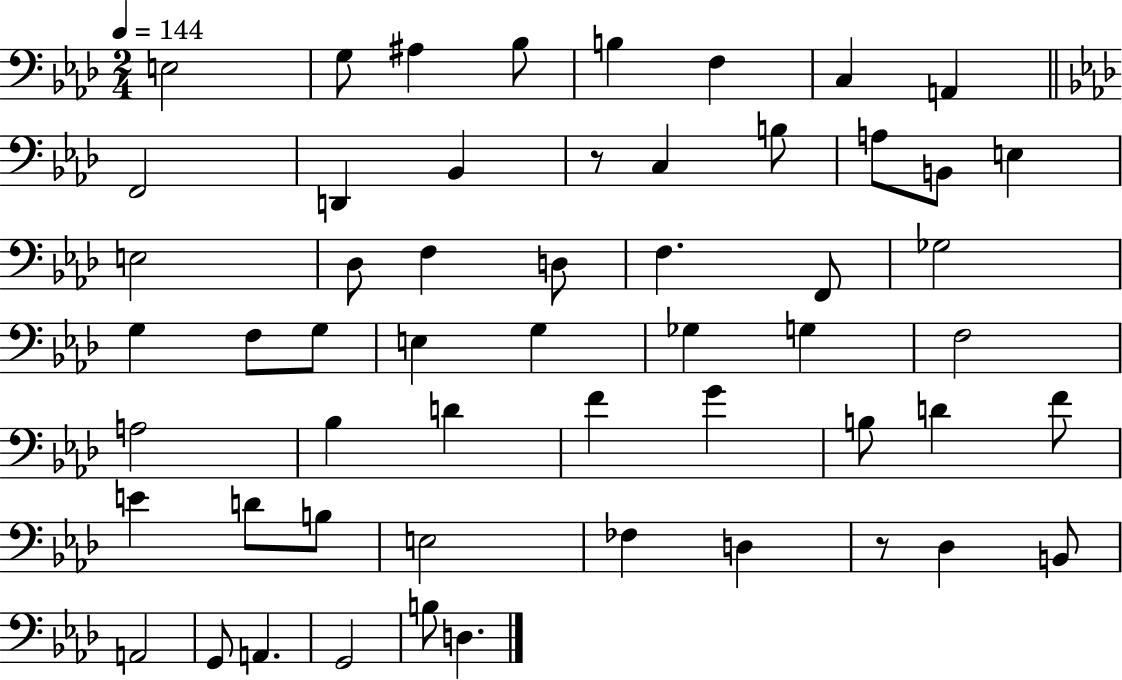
X:1
T:
M:2/4
L:1/8
Q:1/4=144
K:Ab clef=bass
=E,4 | G, ^A,2 B, | =B,2 F,2 | C,2 =A,,2 ||
K:Fm clef=bass
F,,4 | =D,,2 B,,2 | z C,2 =B, | =A, =B,, =E,2 |
=E,4 | D, F,2 =D, | F,3 F,, | _G,4 |
G,2 F, G, | =E,2 G,2 | _G,2 =G,2 | F,4 |
=A,4 | B,2 =D2 | F2 G2 | =B, =D2 F |
=E2 =D =B, | =E,4 | _F,2 =D,2 | z D,2 =B,, |
=A,,4 | G,, =A,,3 | G,,4 | =B, =D,3 |]